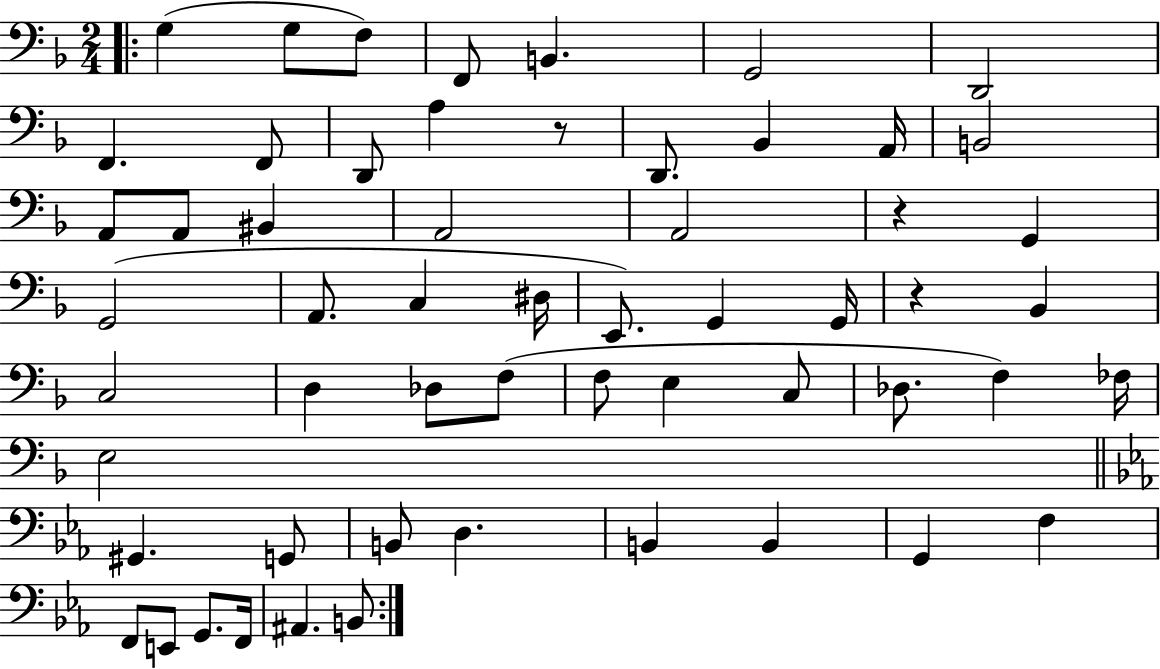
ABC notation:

X:1
T:
M:2/4
L:1/8
K:F clef=bass
|: (G,2 G, F,) | F,, =B,,3 | G,,4 | D,,4 |
F,,3 F,, | D,, A,2 z | D,,3/2 B,,2 A,,/2 | =B,,4 |
A,, A,, ^B,,2 | A,,4 | A,,4 | z2 G,,2 |
(G,,4 | A,,3/2 C,2 ^D,/2 | E,,3/2) G,,2 G,,/2 | z2 B,,2 |
C,4 | D,2 _D, (F, | F, E,2 C, | _D,3/2 F,2) _F,/2 |
E,4 ||
K:Eb clef=bass
^G,,3 =G,, | =B,, D,3 | =B,,2 =B,,2 | G,,2 F,2 |
F,, =E,, G,,3/2 F,,/2 | ^A,,3 =B,, :|